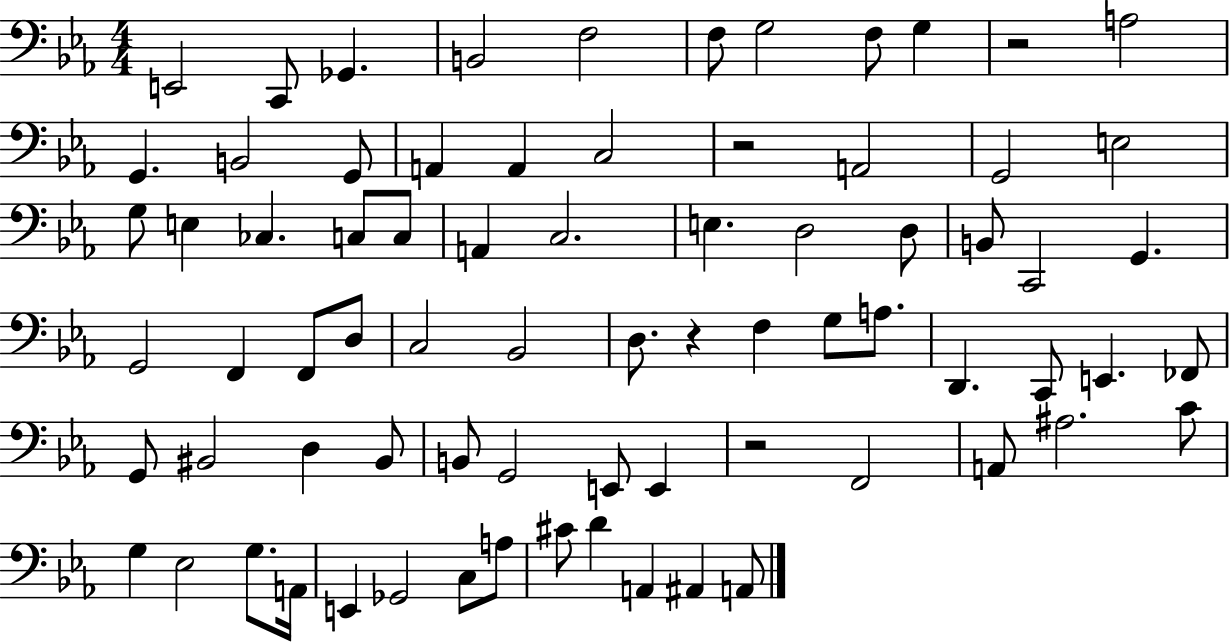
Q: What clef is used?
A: bass